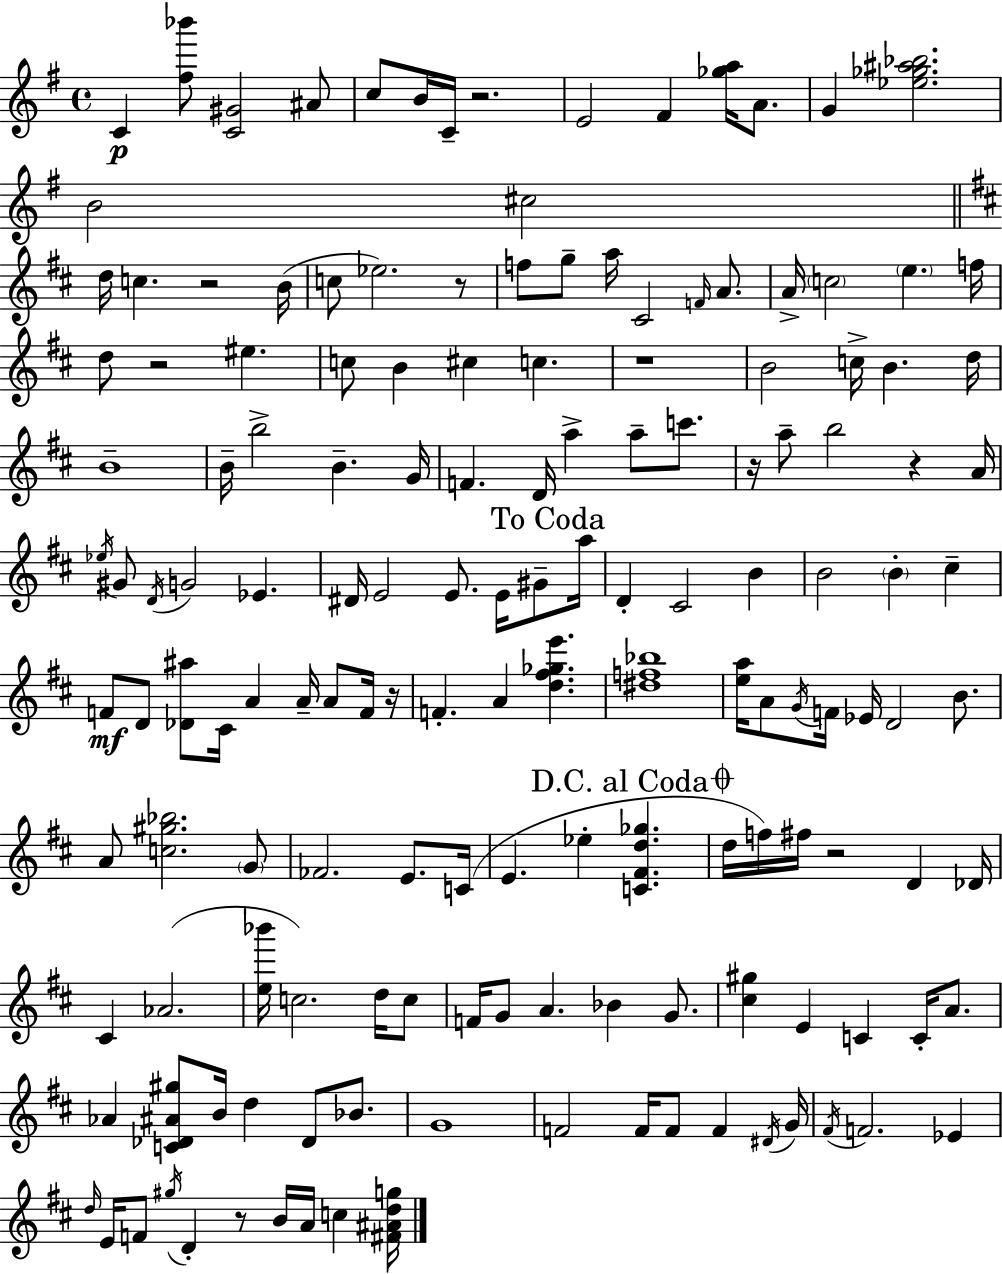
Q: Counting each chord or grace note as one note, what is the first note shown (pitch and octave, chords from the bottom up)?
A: C4